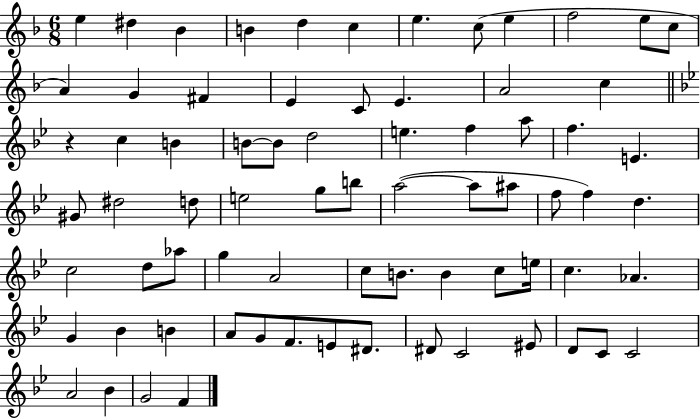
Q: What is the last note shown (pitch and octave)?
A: F4